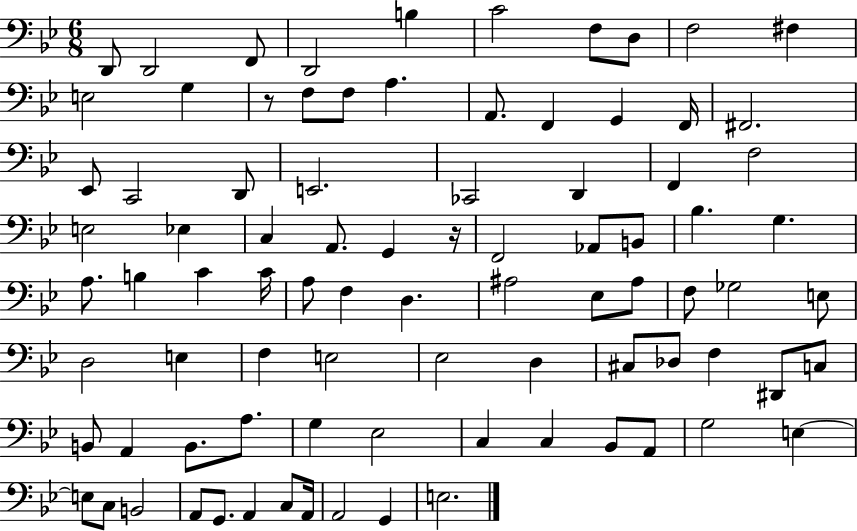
{
  \clef bass
  \numericTimeSignature
  \time 6/8
  \key bes \major
  d,8 d,2 f,8 | d,2 b4 | c'2 f8 d8 | f2 fis4 | \break e2 g4 | r8 f8 f8 a4. | a,8. f,4 g,4 f,16 | fis,2. | \break ees,8 c,2 d,8 | e,2. | ces,2 d,4 | f,4 f2 | \break e2 ees4 | c4 a,8. g,4 r16 | f,2 aes,8 b,8 | bes4. g4. | \break a8. b4 c'4 c'16 | a8 f4 d4. | ais2 ees8 ais8 | f8 ges2 e8 | \break d2 e4 | f4 e2 | ees2 d4 | cis8 des8 f4 dis,8 c8 | \break b,8 a,4 b,8. a8. | g4 ees2 | c4 c4 bes,8 a,8 | g2 e4~ | \break e8 c8 b,2 | a,8 g,8. a,4 c8 a,16 | a,2 g,4 | e2. | \break \bar "|."
}